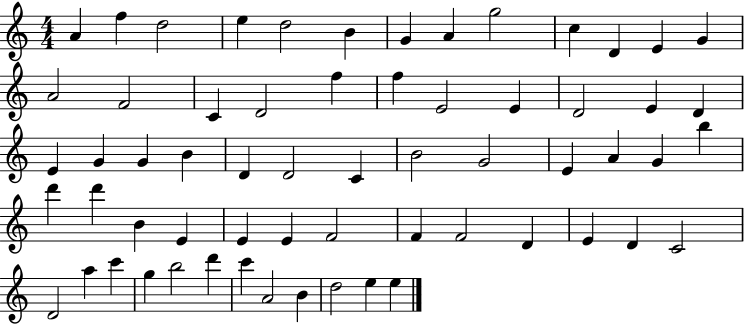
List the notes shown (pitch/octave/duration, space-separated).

A4/q F5/q D5/h E5/q D5/h B4/q G4/q A4/q G5/h C5/q D4/q E4/q G4/q A4/h F4/h C4/q D4/h F5/q F5/q E4/h E4/q D4/h E4/q D4/q E4/q G4/q G4/q B4/q D4/q D4/h C4/q B4/h G4/h E4/q A4/q G4/q B5/q D6/q D6/q B4/q E4/q E4/q E4/q F4/h F4/q F4/h D4/q E4/q D4/q C4/h D4/h A5/q C6/q G5/q B5/h D6/q C6/q A4/h B4/q D5/h E5/q E5/q